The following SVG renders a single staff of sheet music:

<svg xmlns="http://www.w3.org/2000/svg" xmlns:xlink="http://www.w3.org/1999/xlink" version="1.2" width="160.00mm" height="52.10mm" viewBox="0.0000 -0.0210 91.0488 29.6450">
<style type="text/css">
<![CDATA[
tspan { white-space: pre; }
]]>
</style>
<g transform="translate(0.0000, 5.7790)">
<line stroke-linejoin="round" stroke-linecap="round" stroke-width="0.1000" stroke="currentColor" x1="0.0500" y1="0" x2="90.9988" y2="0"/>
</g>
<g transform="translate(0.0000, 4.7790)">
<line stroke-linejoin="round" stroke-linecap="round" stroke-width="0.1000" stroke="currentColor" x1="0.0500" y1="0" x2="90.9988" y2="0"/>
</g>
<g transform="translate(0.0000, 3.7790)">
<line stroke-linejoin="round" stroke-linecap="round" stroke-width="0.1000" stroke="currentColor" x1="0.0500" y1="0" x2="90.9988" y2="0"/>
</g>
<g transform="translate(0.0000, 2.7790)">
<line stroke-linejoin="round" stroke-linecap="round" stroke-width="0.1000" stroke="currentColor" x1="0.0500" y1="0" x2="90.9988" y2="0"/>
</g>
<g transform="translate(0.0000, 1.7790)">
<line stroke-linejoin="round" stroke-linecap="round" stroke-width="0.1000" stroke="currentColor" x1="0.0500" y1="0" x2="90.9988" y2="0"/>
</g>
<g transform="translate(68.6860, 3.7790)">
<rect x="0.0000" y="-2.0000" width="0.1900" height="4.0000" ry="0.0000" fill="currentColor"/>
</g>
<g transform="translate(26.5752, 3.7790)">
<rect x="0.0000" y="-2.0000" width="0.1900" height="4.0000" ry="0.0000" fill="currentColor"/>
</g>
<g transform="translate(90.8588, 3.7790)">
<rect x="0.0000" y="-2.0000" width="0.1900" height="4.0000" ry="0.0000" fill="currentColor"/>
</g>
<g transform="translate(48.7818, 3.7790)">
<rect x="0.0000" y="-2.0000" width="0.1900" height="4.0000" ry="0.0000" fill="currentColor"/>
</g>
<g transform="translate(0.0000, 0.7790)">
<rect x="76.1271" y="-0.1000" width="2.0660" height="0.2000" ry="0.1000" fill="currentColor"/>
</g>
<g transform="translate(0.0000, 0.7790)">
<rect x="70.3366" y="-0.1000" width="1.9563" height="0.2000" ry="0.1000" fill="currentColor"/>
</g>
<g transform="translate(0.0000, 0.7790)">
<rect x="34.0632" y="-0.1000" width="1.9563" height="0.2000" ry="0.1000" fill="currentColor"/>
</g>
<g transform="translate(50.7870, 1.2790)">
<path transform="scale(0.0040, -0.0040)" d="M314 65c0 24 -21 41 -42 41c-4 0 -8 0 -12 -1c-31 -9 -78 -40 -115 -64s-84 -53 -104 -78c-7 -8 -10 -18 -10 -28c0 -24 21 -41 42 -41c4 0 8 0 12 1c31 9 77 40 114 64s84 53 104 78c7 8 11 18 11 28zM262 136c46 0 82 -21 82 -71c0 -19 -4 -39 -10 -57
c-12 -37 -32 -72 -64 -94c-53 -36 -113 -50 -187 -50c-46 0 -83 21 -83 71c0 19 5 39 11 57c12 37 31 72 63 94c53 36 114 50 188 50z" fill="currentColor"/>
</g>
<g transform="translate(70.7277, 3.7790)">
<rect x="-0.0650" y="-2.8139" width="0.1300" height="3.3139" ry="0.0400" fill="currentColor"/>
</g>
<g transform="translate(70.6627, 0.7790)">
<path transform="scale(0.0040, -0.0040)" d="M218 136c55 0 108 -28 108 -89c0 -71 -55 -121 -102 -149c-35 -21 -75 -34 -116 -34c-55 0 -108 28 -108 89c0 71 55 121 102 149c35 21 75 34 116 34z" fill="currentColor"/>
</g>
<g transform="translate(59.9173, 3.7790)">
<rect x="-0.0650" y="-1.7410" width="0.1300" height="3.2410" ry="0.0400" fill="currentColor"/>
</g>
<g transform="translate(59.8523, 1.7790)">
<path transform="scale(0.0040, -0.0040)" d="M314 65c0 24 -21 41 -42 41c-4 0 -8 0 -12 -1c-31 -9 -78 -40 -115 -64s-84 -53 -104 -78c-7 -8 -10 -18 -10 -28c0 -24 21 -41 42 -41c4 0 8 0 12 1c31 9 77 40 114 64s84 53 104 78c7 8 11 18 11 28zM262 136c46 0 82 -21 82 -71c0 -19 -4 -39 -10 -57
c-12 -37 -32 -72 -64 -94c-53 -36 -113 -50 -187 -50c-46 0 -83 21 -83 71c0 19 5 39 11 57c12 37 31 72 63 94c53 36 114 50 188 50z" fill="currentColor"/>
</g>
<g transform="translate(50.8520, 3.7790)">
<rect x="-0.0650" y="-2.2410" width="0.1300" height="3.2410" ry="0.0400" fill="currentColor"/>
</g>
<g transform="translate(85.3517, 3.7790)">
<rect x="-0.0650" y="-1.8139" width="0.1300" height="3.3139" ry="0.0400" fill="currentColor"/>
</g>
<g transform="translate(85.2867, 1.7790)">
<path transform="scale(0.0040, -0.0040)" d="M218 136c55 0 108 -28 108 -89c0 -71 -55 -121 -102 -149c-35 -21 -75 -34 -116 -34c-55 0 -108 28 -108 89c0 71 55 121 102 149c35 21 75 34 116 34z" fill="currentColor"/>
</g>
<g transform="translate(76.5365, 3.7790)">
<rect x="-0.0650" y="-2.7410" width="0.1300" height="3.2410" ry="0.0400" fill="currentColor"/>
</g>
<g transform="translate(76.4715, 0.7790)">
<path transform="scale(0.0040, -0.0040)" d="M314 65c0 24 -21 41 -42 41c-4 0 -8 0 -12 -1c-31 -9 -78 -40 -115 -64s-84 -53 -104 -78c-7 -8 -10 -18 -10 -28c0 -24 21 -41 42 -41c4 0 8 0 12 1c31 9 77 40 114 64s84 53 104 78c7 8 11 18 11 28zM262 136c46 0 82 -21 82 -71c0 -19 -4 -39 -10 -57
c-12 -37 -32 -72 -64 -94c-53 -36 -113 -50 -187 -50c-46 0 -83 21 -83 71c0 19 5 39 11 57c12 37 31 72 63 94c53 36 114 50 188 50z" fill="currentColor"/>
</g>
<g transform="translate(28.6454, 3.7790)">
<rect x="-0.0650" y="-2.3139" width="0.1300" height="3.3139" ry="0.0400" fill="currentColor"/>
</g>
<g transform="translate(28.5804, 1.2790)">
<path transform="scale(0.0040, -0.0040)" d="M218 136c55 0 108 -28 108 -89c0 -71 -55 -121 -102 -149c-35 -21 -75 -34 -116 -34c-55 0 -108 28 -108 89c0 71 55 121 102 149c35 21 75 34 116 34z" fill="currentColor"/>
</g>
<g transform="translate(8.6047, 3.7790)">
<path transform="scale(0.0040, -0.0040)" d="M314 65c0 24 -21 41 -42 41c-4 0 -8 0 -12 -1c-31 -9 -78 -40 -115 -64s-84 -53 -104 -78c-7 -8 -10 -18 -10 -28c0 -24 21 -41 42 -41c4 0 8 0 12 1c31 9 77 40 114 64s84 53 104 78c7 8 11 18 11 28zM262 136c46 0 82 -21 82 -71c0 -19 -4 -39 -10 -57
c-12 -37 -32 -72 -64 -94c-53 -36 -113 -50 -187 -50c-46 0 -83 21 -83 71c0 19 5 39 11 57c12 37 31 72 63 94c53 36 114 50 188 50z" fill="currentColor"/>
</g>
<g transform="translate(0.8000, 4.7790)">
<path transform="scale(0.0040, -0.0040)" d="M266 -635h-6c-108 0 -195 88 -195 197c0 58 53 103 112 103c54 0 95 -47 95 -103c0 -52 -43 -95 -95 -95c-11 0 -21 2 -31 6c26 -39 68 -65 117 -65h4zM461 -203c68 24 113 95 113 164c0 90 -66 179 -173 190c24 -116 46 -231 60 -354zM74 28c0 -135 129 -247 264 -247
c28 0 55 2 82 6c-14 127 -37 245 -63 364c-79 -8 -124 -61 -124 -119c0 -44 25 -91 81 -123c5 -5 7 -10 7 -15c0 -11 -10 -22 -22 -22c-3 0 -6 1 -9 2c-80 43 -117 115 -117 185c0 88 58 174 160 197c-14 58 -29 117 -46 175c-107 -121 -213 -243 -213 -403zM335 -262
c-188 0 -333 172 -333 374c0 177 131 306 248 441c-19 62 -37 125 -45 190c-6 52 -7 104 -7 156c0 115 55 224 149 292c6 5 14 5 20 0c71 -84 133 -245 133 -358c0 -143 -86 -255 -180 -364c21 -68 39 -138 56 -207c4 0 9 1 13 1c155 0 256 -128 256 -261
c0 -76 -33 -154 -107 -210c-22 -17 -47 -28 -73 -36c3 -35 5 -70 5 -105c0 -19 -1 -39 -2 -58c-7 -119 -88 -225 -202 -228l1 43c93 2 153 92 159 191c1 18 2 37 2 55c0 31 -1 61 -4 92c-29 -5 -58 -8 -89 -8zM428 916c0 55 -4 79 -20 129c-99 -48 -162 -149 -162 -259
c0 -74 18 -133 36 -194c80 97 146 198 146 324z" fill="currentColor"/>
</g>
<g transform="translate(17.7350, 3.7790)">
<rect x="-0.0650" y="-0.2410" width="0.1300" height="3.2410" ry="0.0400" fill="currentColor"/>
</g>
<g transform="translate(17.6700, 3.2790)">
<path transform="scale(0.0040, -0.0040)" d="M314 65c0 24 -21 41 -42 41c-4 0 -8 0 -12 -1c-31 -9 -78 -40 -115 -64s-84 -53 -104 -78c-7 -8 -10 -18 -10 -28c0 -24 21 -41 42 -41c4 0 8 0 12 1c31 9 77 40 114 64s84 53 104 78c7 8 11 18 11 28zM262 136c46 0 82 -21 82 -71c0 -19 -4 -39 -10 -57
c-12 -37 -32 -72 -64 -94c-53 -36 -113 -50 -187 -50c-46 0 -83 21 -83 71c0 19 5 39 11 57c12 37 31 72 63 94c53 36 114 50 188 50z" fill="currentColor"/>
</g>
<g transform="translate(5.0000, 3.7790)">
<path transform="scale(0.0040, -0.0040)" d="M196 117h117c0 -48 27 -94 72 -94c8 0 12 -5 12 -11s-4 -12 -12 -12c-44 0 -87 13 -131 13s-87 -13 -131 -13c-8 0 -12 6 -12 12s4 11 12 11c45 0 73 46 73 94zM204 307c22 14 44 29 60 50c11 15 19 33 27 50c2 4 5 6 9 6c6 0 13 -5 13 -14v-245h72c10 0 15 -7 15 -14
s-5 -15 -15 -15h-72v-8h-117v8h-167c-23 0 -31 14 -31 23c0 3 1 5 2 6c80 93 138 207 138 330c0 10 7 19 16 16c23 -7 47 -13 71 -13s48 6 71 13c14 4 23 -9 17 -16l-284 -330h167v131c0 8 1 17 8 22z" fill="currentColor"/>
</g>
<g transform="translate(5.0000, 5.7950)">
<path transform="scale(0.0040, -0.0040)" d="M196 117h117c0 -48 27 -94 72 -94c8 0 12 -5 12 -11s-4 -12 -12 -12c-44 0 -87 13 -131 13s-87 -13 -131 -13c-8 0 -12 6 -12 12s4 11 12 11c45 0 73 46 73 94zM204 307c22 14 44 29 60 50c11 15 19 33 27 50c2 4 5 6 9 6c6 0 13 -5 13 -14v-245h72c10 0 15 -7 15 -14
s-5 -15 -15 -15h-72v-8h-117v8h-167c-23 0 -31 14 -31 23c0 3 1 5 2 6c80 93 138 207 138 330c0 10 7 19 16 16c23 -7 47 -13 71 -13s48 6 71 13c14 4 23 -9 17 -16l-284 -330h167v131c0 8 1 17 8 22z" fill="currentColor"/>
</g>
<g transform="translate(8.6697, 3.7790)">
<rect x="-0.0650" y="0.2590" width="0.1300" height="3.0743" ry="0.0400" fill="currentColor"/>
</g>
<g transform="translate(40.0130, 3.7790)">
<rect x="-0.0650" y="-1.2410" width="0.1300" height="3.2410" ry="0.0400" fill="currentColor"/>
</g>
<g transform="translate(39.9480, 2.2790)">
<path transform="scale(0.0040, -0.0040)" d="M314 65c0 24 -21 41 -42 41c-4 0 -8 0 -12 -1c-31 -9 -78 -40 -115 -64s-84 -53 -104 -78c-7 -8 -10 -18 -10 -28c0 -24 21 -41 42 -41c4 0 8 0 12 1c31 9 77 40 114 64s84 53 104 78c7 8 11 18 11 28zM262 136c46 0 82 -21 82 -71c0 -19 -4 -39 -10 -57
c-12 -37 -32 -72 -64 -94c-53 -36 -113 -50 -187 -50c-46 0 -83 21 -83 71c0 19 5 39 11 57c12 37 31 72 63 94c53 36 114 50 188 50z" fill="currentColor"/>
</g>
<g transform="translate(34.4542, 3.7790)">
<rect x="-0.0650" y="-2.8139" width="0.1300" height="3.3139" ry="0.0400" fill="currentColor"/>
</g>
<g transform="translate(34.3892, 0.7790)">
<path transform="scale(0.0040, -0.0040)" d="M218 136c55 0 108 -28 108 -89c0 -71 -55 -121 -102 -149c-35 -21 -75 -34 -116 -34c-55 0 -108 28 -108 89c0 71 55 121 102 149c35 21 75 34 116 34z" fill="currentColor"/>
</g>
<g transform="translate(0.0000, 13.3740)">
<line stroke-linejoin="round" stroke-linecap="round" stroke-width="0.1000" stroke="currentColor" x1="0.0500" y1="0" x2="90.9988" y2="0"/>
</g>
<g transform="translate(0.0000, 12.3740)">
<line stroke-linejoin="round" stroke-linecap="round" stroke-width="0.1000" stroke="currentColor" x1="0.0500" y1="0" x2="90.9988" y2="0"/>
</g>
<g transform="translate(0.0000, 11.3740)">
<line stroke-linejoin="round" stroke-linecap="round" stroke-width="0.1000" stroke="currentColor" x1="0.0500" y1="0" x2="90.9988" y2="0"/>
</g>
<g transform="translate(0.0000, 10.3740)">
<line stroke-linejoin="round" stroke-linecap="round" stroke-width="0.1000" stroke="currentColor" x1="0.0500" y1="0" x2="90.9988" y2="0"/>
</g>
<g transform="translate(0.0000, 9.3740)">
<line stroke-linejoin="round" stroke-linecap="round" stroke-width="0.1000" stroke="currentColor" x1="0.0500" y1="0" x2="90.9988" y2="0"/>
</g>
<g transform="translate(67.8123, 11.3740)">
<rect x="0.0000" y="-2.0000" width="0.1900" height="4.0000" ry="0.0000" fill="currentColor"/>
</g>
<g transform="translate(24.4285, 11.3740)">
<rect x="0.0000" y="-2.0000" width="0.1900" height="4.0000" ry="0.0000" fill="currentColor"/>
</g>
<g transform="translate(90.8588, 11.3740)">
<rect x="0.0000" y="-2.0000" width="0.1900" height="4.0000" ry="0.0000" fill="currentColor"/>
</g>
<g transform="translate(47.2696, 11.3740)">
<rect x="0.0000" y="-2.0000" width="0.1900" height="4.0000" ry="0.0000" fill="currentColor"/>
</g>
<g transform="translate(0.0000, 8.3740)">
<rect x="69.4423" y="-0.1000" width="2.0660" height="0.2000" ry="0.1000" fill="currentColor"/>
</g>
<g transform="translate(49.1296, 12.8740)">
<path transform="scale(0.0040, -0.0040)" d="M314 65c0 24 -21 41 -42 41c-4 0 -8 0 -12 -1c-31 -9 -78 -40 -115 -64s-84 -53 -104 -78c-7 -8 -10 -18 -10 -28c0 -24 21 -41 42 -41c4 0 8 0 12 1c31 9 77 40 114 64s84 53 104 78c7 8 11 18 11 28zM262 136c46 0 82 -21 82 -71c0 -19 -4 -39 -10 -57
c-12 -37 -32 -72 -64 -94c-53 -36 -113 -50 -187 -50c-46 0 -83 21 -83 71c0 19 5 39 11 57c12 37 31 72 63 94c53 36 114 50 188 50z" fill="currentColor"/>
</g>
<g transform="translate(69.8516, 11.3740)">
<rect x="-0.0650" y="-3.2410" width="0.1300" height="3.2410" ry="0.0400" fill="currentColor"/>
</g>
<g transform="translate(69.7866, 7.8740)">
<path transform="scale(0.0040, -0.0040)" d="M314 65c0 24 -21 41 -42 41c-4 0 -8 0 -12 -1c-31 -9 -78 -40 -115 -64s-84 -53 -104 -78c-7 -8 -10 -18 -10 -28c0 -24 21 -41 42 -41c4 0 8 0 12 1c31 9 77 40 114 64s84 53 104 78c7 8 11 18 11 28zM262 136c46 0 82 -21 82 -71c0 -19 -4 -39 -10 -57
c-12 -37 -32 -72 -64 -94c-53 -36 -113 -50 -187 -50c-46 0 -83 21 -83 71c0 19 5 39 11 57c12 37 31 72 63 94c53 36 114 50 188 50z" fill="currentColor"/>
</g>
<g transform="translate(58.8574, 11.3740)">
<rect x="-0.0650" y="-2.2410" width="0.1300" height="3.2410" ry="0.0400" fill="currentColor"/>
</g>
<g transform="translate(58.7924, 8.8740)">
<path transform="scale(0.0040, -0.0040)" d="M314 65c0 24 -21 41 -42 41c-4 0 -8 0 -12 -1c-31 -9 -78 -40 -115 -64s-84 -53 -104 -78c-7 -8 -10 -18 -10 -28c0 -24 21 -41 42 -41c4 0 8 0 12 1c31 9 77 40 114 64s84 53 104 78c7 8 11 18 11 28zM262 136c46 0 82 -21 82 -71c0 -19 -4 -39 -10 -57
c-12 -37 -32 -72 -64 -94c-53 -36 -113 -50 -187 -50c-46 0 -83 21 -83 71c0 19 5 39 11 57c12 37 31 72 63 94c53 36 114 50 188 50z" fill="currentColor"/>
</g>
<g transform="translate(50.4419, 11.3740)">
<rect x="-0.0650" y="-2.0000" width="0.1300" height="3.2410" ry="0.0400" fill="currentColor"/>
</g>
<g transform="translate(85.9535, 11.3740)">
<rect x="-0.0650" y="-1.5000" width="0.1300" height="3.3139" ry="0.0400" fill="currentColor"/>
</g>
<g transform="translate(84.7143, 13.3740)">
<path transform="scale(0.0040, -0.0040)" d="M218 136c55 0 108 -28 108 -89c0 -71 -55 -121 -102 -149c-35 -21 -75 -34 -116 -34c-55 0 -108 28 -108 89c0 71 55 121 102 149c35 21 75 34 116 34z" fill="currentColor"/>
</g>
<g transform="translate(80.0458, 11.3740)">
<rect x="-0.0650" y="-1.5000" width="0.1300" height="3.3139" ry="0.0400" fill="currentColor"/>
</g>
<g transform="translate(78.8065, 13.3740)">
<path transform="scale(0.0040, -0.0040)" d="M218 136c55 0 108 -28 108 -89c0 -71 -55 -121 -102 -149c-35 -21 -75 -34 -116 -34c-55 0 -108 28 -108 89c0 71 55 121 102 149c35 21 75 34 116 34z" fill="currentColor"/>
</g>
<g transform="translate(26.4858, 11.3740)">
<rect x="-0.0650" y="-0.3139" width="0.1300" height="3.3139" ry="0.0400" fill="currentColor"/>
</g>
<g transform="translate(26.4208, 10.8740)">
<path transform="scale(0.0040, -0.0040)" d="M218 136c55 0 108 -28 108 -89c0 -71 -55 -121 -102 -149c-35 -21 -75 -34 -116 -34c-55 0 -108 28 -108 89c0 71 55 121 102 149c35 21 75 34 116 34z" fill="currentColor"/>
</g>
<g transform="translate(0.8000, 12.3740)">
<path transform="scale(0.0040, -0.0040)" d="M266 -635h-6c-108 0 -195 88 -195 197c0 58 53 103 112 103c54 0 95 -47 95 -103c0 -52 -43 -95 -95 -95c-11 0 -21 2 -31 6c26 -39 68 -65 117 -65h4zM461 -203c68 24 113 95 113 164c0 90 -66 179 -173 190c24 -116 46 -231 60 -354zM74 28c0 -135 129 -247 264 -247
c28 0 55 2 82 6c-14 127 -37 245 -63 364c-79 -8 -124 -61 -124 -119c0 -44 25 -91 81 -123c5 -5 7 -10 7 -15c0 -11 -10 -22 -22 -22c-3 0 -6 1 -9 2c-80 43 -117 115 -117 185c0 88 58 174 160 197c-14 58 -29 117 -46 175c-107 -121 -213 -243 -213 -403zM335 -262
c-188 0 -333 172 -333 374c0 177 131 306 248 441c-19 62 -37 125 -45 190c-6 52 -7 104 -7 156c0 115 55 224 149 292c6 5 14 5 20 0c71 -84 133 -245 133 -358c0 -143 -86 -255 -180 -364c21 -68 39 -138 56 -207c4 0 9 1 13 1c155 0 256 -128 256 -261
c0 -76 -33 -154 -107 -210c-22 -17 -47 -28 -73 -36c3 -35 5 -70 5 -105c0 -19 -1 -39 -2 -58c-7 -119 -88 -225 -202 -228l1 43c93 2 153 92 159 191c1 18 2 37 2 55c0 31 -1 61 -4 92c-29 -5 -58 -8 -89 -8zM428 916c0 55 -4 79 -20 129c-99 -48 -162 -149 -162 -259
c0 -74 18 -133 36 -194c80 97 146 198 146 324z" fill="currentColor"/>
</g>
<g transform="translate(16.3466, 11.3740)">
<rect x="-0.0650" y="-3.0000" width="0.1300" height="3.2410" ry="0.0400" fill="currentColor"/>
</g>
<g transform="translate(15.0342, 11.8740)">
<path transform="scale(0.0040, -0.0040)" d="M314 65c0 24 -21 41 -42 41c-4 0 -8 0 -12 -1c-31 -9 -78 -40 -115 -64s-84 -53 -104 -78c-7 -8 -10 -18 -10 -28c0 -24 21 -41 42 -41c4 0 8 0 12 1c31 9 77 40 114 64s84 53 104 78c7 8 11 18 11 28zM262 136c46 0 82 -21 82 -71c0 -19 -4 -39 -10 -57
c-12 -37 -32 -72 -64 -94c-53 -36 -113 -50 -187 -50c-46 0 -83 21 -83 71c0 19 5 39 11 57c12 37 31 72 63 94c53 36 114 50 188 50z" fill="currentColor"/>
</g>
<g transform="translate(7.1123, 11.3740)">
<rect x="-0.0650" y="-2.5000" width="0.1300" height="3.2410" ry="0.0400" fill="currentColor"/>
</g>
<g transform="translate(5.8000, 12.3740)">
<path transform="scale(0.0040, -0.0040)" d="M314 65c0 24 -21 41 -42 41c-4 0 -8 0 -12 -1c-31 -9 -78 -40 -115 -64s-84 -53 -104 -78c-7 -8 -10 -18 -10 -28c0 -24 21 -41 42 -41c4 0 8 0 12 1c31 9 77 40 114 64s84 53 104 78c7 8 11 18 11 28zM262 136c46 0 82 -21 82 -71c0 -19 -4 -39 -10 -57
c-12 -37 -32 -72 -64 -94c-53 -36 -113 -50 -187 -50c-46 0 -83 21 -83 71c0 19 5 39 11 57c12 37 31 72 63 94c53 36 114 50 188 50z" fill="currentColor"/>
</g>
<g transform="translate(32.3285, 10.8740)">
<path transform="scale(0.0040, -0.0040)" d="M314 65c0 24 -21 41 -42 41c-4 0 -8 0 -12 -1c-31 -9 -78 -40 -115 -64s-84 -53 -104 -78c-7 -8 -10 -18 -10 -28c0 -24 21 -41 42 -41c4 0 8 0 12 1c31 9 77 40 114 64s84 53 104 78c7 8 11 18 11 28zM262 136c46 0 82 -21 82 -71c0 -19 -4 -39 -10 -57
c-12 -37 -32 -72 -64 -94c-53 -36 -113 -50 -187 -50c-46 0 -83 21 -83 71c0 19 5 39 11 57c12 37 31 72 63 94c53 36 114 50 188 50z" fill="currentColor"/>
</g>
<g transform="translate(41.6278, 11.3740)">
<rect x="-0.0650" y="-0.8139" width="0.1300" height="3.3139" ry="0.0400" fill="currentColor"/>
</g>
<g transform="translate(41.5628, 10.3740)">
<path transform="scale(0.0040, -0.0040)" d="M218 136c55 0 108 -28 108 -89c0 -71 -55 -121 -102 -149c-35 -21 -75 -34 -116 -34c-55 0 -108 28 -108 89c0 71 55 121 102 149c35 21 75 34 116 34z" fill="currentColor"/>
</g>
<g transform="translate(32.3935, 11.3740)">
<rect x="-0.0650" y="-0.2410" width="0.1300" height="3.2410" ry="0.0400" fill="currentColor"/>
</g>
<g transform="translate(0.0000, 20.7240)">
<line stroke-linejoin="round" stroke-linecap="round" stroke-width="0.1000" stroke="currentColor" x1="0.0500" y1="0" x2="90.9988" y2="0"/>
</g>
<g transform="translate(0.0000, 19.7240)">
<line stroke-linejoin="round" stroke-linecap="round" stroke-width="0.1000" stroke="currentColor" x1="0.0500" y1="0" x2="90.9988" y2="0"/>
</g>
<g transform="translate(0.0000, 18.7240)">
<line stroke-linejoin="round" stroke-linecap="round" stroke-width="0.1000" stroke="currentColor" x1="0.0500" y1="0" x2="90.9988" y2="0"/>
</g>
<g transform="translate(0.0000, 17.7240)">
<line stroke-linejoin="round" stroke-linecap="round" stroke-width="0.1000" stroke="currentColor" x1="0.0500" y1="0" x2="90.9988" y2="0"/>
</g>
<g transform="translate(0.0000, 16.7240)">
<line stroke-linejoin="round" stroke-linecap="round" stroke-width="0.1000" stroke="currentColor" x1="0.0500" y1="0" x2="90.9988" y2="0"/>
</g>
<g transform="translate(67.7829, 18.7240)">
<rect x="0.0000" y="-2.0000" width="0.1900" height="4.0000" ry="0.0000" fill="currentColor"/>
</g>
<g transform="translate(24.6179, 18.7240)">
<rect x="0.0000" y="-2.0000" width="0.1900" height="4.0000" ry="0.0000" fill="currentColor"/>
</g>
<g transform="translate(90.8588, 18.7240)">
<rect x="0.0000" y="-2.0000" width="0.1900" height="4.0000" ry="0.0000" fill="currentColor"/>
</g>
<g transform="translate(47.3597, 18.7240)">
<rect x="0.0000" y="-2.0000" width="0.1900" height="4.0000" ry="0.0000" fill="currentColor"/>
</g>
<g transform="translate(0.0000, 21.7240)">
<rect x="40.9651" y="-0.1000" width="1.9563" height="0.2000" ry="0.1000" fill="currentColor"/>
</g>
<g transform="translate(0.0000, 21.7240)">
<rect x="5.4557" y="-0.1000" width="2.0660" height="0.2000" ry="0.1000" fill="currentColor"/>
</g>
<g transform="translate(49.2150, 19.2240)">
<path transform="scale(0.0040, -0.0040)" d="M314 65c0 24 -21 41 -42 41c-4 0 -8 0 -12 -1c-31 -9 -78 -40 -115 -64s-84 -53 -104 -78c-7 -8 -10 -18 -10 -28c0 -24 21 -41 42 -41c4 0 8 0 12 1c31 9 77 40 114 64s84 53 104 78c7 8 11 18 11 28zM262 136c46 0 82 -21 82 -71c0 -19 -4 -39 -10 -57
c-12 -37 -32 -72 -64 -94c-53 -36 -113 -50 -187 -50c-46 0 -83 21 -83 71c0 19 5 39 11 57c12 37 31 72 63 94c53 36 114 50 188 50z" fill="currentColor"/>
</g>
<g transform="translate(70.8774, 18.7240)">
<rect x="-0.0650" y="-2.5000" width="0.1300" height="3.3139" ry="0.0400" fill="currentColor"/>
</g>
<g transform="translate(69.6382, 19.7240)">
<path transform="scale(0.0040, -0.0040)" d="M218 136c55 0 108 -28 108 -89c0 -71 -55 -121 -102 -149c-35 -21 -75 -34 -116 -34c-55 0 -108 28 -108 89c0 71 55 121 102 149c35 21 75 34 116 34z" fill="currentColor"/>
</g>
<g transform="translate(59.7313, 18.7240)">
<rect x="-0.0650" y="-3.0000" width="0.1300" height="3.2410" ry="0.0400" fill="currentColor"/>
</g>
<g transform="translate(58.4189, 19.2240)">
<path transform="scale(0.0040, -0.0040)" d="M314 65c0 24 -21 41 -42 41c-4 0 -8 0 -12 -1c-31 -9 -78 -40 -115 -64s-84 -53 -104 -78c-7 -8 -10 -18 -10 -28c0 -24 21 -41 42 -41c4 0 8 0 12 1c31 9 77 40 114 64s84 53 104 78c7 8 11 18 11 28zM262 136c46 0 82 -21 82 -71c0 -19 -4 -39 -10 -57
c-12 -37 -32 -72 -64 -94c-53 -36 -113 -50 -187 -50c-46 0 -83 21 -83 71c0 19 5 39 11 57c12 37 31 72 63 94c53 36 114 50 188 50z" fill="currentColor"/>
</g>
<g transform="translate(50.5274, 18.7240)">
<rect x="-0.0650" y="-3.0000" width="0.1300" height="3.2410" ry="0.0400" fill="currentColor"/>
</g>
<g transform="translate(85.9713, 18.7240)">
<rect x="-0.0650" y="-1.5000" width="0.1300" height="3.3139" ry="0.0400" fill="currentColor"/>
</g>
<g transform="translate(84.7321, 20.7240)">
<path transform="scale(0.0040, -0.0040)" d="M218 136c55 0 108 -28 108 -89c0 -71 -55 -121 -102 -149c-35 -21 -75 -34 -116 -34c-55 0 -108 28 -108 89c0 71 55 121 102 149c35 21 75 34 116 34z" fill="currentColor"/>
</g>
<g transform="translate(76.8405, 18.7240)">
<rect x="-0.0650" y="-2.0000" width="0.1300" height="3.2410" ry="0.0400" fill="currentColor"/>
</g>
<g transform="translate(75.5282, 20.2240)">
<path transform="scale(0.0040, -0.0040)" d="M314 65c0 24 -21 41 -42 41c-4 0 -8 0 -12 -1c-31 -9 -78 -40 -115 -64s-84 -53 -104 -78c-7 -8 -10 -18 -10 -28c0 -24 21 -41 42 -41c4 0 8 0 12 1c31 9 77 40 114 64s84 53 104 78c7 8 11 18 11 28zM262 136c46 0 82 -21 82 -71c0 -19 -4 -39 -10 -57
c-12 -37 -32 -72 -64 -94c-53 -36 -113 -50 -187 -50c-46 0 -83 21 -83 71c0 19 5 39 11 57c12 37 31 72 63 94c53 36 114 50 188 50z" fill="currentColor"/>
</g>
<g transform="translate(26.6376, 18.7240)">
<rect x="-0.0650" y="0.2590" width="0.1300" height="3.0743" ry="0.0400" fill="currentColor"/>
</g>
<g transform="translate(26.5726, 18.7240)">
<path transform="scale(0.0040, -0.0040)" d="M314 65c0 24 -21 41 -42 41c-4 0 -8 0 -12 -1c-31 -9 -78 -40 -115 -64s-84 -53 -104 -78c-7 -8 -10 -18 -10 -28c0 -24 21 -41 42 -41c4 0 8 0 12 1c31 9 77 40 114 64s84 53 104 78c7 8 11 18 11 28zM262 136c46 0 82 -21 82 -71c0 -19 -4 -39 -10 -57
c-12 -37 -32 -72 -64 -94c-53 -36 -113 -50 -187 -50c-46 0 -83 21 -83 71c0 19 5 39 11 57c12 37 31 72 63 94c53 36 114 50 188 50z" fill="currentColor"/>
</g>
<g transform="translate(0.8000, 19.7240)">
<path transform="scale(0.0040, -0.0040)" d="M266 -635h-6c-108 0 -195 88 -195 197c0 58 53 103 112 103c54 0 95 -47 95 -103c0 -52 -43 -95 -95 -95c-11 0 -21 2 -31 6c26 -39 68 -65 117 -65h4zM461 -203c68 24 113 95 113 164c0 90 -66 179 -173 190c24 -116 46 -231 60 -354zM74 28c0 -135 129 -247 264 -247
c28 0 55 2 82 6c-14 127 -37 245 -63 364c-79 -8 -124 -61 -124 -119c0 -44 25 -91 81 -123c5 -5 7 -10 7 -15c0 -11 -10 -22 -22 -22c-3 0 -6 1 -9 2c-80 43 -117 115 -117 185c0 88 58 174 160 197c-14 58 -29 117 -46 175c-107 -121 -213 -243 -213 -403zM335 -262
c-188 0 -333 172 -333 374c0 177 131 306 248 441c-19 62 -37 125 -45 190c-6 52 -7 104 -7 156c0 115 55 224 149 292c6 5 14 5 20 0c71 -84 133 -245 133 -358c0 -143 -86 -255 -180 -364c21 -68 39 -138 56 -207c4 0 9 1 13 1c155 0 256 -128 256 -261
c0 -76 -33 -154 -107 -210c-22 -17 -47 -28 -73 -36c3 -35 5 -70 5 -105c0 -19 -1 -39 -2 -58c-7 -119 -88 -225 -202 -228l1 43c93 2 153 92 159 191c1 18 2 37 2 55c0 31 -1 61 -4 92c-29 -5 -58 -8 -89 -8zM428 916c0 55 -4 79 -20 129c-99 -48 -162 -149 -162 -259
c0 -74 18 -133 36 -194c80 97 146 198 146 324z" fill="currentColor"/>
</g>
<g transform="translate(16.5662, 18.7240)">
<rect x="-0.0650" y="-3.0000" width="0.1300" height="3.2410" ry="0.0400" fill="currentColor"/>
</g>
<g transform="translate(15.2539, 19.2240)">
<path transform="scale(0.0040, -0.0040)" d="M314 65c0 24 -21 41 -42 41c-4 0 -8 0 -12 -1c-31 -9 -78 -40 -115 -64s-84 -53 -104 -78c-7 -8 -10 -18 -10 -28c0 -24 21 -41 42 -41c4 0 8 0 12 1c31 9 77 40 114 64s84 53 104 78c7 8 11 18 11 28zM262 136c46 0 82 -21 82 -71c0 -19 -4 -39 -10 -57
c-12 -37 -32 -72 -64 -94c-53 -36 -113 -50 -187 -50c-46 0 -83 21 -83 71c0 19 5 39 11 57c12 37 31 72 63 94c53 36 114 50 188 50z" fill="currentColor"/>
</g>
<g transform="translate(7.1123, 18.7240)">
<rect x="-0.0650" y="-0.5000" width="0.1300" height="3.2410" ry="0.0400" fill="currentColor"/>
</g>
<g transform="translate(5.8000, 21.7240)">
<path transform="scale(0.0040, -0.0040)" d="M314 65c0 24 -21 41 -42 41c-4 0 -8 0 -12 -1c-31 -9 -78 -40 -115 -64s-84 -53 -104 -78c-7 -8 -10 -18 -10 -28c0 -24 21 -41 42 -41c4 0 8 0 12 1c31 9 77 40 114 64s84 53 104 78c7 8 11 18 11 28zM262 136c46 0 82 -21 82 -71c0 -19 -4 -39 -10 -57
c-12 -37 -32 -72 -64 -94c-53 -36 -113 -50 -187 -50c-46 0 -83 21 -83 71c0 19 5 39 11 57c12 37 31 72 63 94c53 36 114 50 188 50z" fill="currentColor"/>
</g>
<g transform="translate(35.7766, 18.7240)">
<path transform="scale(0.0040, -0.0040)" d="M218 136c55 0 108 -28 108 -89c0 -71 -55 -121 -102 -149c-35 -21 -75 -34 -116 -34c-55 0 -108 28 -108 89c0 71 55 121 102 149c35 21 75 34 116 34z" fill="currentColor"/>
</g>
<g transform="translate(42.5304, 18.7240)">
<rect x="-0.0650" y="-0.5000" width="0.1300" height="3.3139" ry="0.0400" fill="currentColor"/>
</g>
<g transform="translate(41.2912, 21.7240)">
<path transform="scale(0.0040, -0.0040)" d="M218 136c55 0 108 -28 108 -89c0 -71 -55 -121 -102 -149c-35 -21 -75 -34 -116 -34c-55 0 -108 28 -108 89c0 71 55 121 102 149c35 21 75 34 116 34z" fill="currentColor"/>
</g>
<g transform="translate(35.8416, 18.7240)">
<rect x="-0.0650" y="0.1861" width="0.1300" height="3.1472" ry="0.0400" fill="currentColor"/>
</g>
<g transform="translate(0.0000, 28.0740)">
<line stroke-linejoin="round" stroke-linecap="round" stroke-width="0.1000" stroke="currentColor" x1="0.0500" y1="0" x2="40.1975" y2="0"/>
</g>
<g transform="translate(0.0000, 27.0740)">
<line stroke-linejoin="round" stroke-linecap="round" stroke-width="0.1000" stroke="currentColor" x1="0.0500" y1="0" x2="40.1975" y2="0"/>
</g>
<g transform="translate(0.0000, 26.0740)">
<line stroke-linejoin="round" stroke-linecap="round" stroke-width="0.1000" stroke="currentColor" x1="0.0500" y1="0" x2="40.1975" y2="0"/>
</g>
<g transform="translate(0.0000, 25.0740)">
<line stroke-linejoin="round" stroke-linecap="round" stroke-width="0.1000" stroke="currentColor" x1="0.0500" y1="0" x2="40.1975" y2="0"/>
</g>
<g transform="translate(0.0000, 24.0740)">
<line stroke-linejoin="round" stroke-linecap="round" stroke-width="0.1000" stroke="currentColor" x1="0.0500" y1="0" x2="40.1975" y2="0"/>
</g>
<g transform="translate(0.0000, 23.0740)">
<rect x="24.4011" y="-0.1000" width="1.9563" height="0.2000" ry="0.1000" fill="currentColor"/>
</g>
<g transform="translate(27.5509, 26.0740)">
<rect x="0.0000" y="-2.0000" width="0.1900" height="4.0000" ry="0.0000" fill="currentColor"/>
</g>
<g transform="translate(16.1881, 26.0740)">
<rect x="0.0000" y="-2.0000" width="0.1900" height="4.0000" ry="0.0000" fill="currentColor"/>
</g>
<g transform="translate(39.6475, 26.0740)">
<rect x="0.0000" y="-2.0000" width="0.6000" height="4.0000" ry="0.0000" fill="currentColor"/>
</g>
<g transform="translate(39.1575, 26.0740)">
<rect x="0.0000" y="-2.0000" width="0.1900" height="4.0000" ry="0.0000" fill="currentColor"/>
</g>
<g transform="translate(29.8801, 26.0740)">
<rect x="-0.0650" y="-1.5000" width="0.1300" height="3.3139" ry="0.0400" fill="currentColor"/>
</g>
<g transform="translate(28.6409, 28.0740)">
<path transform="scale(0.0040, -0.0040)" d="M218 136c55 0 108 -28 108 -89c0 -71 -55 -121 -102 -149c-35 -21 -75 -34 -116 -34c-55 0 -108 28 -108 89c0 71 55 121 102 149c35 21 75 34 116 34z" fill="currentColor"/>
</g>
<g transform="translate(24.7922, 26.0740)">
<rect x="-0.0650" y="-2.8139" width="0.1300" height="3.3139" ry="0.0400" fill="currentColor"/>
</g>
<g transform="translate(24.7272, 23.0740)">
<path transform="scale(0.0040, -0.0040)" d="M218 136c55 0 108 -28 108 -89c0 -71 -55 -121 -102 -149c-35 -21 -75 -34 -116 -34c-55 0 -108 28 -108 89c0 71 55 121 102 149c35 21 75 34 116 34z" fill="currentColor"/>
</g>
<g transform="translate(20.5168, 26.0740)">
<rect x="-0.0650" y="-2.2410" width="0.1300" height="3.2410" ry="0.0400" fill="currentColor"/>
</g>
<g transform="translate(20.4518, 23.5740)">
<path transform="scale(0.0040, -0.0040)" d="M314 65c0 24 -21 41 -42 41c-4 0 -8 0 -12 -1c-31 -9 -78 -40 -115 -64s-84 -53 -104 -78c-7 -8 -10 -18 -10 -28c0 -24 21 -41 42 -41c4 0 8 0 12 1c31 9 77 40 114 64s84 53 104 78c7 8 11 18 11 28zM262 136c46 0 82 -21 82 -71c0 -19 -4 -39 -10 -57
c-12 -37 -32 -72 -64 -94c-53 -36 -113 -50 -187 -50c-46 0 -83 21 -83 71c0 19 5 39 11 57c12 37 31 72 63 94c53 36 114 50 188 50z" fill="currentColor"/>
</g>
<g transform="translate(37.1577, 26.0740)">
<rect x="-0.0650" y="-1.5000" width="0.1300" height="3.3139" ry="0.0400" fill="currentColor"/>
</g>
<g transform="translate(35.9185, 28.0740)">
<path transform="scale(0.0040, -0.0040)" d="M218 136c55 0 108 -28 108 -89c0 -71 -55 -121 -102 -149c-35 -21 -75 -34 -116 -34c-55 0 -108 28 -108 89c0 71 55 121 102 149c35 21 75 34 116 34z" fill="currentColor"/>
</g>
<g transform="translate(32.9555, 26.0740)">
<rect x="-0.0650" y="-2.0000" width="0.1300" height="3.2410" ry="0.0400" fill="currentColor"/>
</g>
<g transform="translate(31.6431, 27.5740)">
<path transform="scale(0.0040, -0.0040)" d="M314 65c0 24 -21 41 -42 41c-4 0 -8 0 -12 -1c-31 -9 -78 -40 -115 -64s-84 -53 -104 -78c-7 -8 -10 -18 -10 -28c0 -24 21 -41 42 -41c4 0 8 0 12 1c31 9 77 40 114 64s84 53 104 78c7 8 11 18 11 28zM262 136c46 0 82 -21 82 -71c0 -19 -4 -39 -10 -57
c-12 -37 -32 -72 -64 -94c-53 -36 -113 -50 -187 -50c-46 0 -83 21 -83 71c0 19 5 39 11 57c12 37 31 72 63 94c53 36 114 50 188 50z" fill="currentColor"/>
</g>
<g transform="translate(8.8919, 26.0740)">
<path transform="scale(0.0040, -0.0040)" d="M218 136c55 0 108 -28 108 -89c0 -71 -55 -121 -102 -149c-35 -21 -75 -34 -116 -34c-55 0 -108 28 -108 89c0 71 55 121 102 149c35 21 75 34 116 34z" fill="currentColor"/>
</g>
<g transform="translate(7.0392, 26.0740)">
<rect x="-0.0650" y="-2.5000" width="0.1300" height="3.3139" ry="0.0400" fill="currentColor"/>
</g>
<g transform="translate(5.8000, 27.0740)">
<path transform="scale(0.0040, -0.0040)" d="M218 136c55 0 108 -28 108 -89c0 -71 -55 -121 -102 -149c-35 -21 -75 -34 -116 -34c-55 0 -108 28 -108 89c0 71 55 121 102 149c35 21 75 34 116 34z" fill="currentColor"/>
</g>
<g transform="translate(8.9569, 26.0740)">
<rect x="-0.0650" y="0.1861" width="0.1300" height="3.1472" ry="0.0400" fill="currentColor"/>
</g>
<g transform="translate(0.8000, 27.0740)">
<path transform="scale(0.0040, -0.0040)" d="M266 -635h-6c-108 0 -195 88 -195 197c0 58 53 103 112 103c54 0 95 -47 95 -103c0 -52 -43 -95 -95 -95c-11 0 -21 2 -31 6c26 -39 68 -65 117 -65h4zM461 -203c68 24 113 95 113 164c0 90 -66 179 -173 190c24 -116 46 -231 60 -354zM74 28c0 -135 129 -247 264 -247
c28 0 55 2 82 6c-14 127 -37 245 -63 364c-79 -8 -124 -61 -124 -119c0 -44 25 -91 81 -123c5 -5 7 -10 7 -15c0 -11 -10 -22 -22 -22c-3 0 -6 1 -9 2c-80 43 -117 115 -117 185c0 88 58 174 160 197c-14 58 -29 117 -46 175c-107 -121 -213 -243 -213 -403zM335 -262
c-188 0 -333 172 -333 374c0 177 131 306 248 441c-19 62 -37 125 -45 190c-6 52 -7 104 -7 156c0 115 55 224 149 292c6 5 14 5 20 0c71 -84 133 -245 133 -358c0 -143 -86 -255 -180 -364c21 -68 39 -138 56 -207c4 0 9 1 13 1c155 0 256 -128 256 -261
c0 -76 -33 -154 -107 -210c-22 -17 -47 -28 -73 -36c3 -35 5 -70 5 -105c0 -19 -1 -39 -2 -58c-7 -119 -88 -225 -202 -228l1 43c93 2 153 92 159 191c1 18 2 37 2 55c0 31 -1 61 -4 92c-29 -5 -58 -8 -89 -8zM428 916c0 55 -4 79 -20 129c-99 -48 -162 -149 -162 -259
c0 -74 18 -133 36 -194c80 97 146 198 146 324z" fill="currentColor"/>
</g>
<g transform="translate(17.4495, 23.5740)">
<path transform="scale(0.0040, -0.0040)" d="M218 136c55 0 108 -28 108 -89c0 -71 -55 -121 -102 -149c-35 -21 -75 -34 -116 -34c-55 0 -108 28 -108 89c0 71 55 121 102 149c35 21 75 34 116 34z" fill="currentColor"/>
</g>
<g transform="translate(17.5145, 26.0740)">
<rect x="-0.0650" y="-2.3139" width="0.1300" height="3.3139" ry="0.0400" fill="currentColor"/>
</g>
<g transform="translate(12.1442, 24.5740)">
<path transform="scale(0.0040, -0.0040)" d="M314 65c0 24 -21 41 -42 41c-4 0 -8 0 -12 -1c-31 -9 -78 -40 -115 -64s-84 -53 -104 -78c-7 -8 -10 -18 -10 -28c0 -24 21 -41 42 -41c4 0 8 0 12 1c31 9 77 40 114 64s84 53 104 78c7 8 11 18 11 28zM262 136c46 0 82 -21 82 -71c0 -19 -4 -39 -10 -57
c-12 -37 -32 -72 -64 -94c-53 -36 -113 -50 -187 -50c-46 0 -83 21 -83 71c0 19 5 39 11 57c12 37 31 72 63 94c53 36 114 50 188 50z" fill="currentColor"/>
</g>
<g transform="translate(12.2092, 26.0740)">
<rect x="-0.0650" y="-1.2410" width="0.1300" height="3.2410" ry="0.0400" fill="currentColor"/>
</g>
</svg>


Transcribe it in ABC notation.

X:1
T:
M:4/4
L:1/8
K:C
B4 c4 | g2 a2 e4 | g4 f4 | a2 a4 f2 |
G4 A4 | c2 c4 d2 | F4 g4 | b4 E2 E2 |
C4 A4 | B4 B2 C2 | A4 A4 | G2 F4 E2 |
G2 B2 e4 | g2 g4 a2 | E2 F4 E2 |]